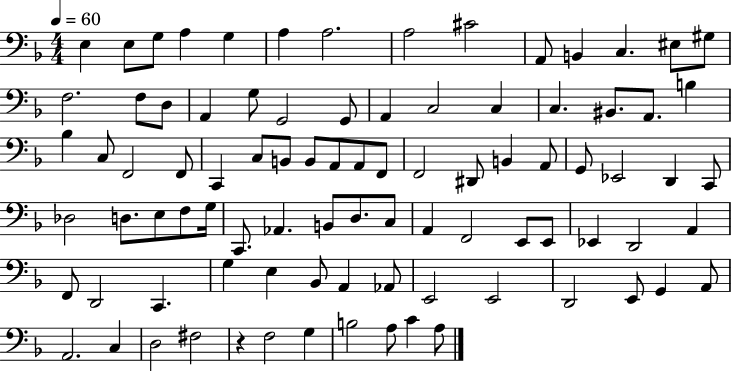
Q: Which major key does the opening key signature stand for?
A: F major